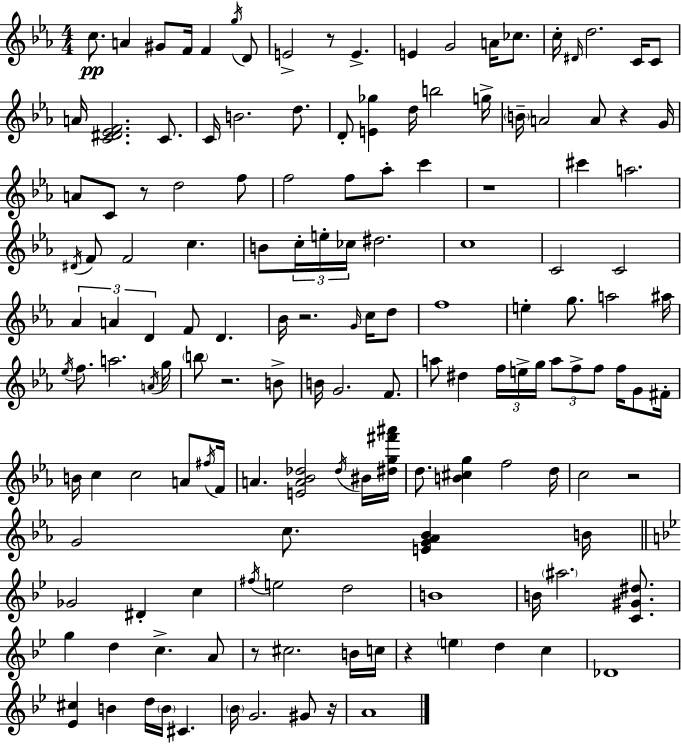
{
  \clef treble
  \numericTimeSignature
  \time 4/4
  \key ees \major
  c''8.\pp a'4 gis'8 f'16 f'4 \acciaccatura { g''16 } d'8 | e'2-> r8 e'4.-> | e'4 g'2 a'16 ces''8. | c''16-. \grace { dis'16 } d''2. c'16 c'8 | \break a'16 <c' dis' ees' f'>2. c'8. | c'16 b'2. d''8. | d'8-. <e' ges''>4 d''16 b''2 g''16-> | \parenthesize b'16-- a'2 a'8 r4 g'16 | \break a'8 c'8 r8 d''2 f''8 | f''2 f''8 aes''8-. c'''4 | r1 | cis'''4 a''2. | \break \acciaccatura { dis'16 } f'8 f'2 c''4. | b'8 \tuplet 3/2 { c''16-. e''16-. ces''16 } dis''2. | c''1 | c'2 c'2 | \break \tuplet 3/2 { aes'4 a'4 d'4 } f'8 d'4. | bes'16 r2. \grace { g'16 } c''16 d''8 | f''1 | e''4-. g''8. a''2 ais''16 | \break \acciaccatura { ees''16 } f''8. a''2. \acciaccatura { a'16 } g''16 | \parenthesize b''8 r2. b'8-> | b'16 g'2. f'8. | a''8 dis''4 \tuplet 3/2 { f''16 e''16-> g''16 } \tuplet 3/2 { a''8 f''8-> f''8 } f''16 g'8 fis'16-. | \break b'16 c''4 c''2 a'8 \acciaccatura { fis''16 } f'16 | a'4. <e' a' bes' des''>2 \acciaccatura { des''16 } bis'16 <dis'' g'' fis''' ais'''>16 | d''8. <b' cis'' g''>4 f''2 d''16 | c''2 r2 | \break g'2 c''8. <e' g' aes' bes'>4 b'16 | \bar "||" \break \key bes \major ges'2 dis'4-. c''4 | \acciaccatura { fis''16 } e''2 d''2 | b'1 | b'16 \parenthesize ais''2. <c' gis' dis''>8. | \break g''4 d''4 c''4.-> a'8 | r8 cis''2. b'16 c''16 | r4 \parenthesize e''4 d''4 c''4 | des'1 | \break <ees' cis''>4 b'4 d''16 \parenthesize b'16 cis'4. | \parenthesize bes'16 g'2. gis'8 r16 | a'1 | \bar "|."
}